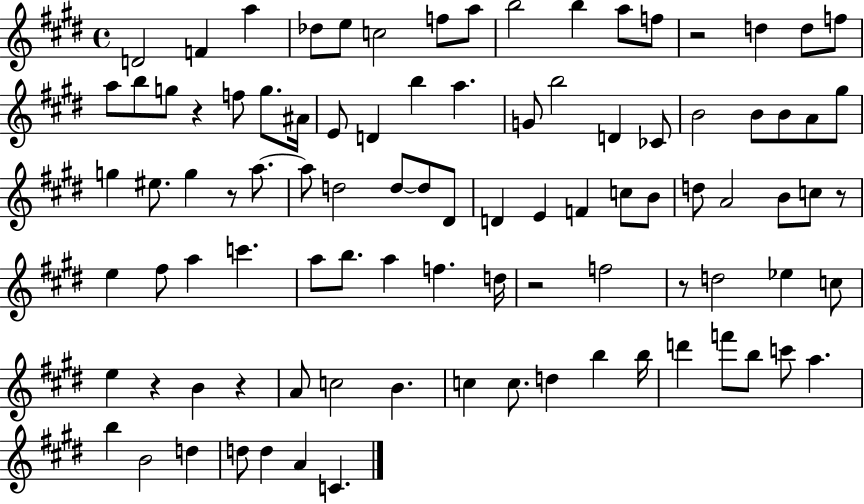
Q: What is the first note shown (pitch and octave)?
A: D4